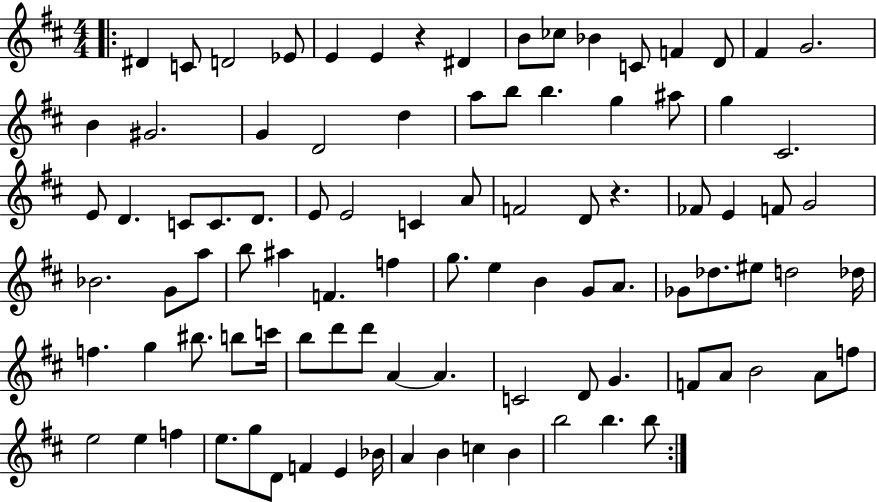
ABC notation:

X:1
T:
M:4/4
L:1/8
K:D
|: ^D2 =C =D4 _E | E2 E2 z2 ^D2 | B _c _B2 =C =F2 D | F2 G6 |
B2 ^G6 | G2 D4 d2 | a b b3 g2 ^a | g2 C6 |
E D3 =C =C3/2 D3/2 | E E4 =C2 A | =F4 D z3 | _F E2 =F G4 |
_B6 G a | b ^a2 =F3 =f2 | g3/2 e2 B2 G A3/2 | _G _d3/2 ^e =d4 _d/2 |
=f3 g2 ^b3/2 =b =c'/2 | b d' d' A2- A3 | =C4 D G3 | =F A B4 A =f |
e4 e2 =f2 | e3/2 g D =F2 E2 _B/2 | A2 B2 =c2 B2 | b4 b3 b :|